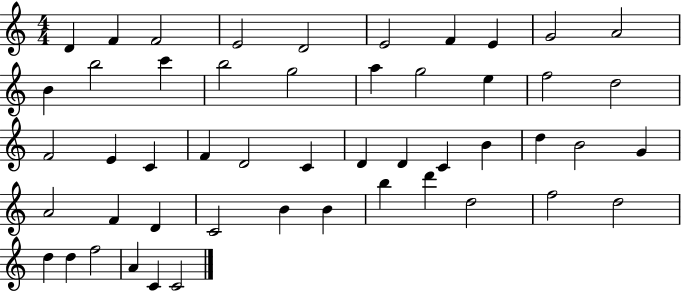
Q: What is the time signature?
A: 4/4